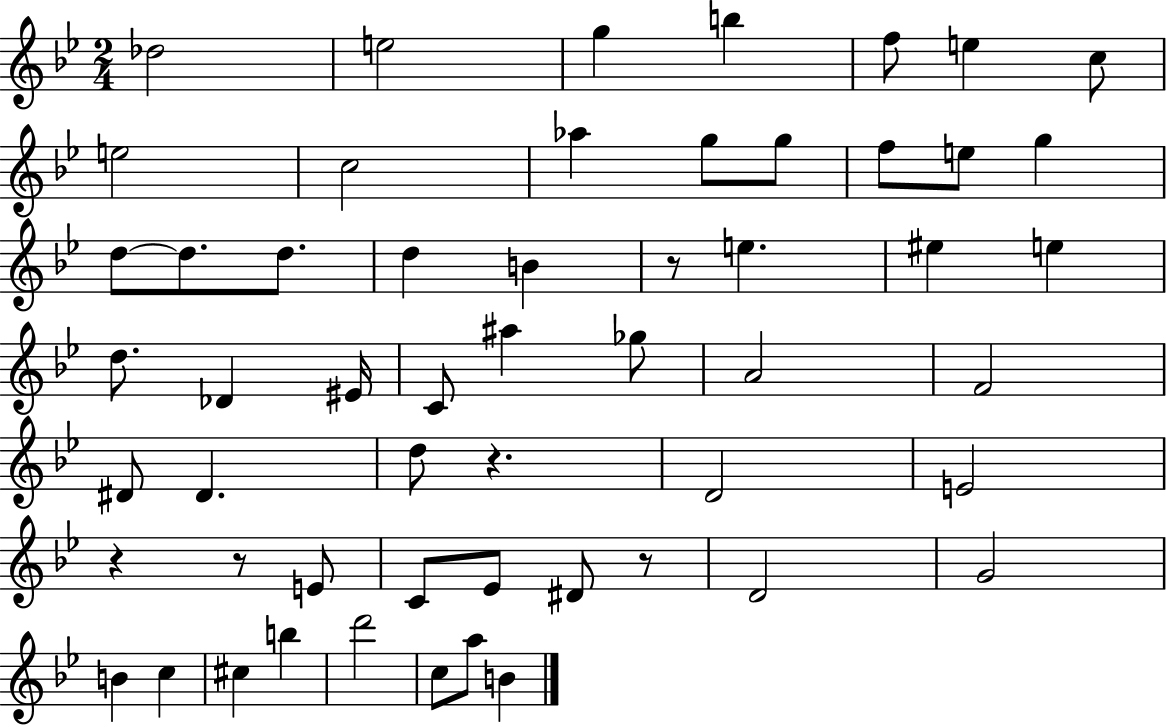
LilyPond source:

{
  \clef treble
  \numericTimeSignature
  \time 2/4
  \key bes \major
  des''2 | e''2 | g''4 b''4 | f''8 e''4 c''8 | \break e''2 | c''2 | aes''4 g''8 g''8 | f''8 e''8 g''4 | \break d''8~ d''8. d''8. | d''4 b'4 | r8 e''4. | eis''4 e''4 | \break d''8. des'4 eis'16 | c'8 ais''4 ges''8 | a'2 | f'2 | \break dis'8 dis'4. | d''8 r4. | d'2 | e'2 | \break r4 r8 e'8 | c'8 ees'8 dis'8 r8 | d'2 | g'2 | \break b'4 c''4 | cis''4 b''4 | d'''2 | c''8 a''8 b'4 | \break \bar "|."
}